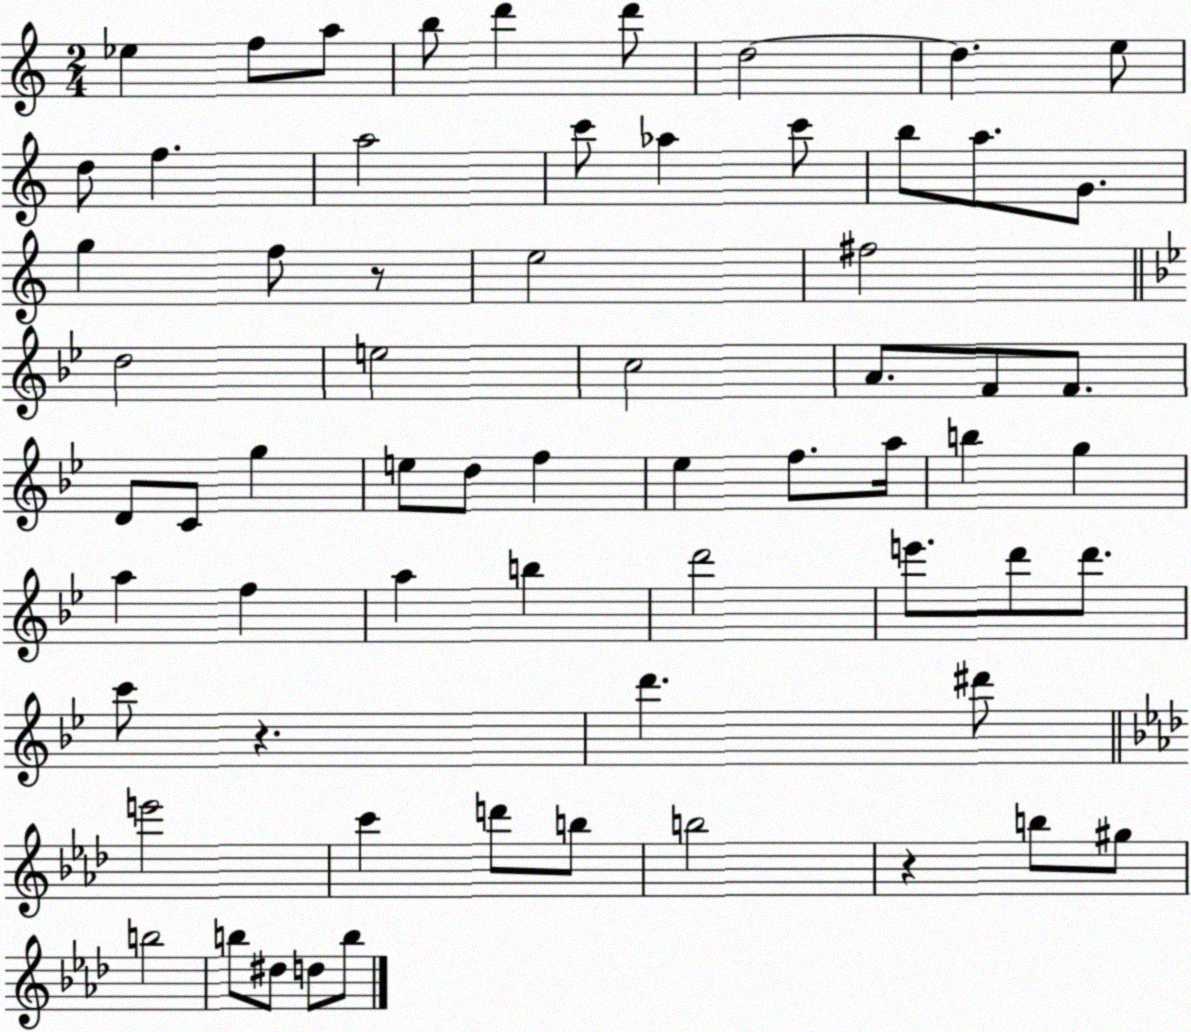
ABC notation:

X:1
T:
M:2/4
L:1/8
K:C
_e2 f a | b d'2 d' | d4- | d3 e |
d f3 | a4 | c' _a2 c' | b a3/2 G3/2 |
g2 f z | e4 | ^f4 ||
K:Bb
d4 | =e4 | c4 | A3/2 F F3/2 |
D C g2 | =e d f2 | e2 f3/2 a/2 | =b2 g2 |
a2 f2 | a2 =b2 | d'4 | =e'3/2 d' d'3/2 |
c' z3 | d'3 ^d' ||
K:Ab
=e'4 | c'2 =d' =b | =b4 | z2 =b ^g |
=b4 | =b ^d =d =b |]